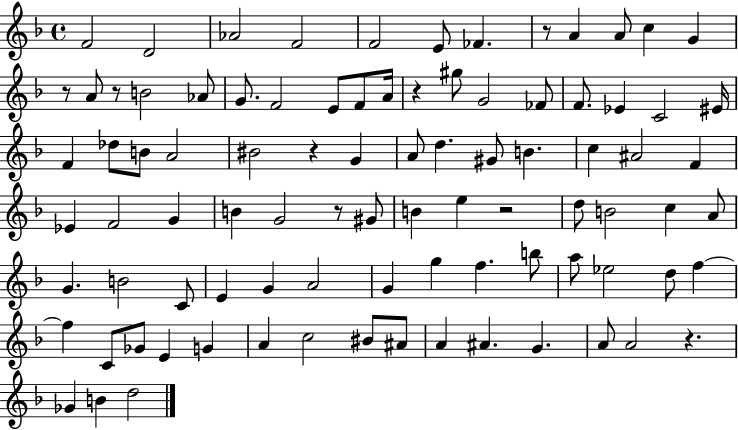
F4/h D4/h Ab4/h F4/h F4/h E4/e Fb4/q. R/e A4/q A4/e C5/q G4/q R/e A4/e R/e B4/h Ab4/e G4/e. F4/h E4/e F4/e A4/s R/q G#5/e G4/h Fb4/e F4/e. Eb4/q C4/h E#4/s F4/q Db5/e B4/e A4/h B#4/h R/q G4/q A4/e D5/q. G#4/e B4/q. C5/q A#4/h F4/q Eb4/q F4/h G4/q B4/q G4/h R/e G#4/e B4/q E5/q R/h D5/e B4/h C5/q A4/e G4/q. B4/h C4/e E4/q G4/q A4/h G4/q G5/q F5/q. B5/e A5/e Eb5/h D5/e F5/q F5/q C4/e Gb4/e E4/q G4/q A4/q C5/h B#4/e A#4/e A4/q A#4/q. G4/q. A4/e A4/h R/q. Gb4/q B4/q D5/h